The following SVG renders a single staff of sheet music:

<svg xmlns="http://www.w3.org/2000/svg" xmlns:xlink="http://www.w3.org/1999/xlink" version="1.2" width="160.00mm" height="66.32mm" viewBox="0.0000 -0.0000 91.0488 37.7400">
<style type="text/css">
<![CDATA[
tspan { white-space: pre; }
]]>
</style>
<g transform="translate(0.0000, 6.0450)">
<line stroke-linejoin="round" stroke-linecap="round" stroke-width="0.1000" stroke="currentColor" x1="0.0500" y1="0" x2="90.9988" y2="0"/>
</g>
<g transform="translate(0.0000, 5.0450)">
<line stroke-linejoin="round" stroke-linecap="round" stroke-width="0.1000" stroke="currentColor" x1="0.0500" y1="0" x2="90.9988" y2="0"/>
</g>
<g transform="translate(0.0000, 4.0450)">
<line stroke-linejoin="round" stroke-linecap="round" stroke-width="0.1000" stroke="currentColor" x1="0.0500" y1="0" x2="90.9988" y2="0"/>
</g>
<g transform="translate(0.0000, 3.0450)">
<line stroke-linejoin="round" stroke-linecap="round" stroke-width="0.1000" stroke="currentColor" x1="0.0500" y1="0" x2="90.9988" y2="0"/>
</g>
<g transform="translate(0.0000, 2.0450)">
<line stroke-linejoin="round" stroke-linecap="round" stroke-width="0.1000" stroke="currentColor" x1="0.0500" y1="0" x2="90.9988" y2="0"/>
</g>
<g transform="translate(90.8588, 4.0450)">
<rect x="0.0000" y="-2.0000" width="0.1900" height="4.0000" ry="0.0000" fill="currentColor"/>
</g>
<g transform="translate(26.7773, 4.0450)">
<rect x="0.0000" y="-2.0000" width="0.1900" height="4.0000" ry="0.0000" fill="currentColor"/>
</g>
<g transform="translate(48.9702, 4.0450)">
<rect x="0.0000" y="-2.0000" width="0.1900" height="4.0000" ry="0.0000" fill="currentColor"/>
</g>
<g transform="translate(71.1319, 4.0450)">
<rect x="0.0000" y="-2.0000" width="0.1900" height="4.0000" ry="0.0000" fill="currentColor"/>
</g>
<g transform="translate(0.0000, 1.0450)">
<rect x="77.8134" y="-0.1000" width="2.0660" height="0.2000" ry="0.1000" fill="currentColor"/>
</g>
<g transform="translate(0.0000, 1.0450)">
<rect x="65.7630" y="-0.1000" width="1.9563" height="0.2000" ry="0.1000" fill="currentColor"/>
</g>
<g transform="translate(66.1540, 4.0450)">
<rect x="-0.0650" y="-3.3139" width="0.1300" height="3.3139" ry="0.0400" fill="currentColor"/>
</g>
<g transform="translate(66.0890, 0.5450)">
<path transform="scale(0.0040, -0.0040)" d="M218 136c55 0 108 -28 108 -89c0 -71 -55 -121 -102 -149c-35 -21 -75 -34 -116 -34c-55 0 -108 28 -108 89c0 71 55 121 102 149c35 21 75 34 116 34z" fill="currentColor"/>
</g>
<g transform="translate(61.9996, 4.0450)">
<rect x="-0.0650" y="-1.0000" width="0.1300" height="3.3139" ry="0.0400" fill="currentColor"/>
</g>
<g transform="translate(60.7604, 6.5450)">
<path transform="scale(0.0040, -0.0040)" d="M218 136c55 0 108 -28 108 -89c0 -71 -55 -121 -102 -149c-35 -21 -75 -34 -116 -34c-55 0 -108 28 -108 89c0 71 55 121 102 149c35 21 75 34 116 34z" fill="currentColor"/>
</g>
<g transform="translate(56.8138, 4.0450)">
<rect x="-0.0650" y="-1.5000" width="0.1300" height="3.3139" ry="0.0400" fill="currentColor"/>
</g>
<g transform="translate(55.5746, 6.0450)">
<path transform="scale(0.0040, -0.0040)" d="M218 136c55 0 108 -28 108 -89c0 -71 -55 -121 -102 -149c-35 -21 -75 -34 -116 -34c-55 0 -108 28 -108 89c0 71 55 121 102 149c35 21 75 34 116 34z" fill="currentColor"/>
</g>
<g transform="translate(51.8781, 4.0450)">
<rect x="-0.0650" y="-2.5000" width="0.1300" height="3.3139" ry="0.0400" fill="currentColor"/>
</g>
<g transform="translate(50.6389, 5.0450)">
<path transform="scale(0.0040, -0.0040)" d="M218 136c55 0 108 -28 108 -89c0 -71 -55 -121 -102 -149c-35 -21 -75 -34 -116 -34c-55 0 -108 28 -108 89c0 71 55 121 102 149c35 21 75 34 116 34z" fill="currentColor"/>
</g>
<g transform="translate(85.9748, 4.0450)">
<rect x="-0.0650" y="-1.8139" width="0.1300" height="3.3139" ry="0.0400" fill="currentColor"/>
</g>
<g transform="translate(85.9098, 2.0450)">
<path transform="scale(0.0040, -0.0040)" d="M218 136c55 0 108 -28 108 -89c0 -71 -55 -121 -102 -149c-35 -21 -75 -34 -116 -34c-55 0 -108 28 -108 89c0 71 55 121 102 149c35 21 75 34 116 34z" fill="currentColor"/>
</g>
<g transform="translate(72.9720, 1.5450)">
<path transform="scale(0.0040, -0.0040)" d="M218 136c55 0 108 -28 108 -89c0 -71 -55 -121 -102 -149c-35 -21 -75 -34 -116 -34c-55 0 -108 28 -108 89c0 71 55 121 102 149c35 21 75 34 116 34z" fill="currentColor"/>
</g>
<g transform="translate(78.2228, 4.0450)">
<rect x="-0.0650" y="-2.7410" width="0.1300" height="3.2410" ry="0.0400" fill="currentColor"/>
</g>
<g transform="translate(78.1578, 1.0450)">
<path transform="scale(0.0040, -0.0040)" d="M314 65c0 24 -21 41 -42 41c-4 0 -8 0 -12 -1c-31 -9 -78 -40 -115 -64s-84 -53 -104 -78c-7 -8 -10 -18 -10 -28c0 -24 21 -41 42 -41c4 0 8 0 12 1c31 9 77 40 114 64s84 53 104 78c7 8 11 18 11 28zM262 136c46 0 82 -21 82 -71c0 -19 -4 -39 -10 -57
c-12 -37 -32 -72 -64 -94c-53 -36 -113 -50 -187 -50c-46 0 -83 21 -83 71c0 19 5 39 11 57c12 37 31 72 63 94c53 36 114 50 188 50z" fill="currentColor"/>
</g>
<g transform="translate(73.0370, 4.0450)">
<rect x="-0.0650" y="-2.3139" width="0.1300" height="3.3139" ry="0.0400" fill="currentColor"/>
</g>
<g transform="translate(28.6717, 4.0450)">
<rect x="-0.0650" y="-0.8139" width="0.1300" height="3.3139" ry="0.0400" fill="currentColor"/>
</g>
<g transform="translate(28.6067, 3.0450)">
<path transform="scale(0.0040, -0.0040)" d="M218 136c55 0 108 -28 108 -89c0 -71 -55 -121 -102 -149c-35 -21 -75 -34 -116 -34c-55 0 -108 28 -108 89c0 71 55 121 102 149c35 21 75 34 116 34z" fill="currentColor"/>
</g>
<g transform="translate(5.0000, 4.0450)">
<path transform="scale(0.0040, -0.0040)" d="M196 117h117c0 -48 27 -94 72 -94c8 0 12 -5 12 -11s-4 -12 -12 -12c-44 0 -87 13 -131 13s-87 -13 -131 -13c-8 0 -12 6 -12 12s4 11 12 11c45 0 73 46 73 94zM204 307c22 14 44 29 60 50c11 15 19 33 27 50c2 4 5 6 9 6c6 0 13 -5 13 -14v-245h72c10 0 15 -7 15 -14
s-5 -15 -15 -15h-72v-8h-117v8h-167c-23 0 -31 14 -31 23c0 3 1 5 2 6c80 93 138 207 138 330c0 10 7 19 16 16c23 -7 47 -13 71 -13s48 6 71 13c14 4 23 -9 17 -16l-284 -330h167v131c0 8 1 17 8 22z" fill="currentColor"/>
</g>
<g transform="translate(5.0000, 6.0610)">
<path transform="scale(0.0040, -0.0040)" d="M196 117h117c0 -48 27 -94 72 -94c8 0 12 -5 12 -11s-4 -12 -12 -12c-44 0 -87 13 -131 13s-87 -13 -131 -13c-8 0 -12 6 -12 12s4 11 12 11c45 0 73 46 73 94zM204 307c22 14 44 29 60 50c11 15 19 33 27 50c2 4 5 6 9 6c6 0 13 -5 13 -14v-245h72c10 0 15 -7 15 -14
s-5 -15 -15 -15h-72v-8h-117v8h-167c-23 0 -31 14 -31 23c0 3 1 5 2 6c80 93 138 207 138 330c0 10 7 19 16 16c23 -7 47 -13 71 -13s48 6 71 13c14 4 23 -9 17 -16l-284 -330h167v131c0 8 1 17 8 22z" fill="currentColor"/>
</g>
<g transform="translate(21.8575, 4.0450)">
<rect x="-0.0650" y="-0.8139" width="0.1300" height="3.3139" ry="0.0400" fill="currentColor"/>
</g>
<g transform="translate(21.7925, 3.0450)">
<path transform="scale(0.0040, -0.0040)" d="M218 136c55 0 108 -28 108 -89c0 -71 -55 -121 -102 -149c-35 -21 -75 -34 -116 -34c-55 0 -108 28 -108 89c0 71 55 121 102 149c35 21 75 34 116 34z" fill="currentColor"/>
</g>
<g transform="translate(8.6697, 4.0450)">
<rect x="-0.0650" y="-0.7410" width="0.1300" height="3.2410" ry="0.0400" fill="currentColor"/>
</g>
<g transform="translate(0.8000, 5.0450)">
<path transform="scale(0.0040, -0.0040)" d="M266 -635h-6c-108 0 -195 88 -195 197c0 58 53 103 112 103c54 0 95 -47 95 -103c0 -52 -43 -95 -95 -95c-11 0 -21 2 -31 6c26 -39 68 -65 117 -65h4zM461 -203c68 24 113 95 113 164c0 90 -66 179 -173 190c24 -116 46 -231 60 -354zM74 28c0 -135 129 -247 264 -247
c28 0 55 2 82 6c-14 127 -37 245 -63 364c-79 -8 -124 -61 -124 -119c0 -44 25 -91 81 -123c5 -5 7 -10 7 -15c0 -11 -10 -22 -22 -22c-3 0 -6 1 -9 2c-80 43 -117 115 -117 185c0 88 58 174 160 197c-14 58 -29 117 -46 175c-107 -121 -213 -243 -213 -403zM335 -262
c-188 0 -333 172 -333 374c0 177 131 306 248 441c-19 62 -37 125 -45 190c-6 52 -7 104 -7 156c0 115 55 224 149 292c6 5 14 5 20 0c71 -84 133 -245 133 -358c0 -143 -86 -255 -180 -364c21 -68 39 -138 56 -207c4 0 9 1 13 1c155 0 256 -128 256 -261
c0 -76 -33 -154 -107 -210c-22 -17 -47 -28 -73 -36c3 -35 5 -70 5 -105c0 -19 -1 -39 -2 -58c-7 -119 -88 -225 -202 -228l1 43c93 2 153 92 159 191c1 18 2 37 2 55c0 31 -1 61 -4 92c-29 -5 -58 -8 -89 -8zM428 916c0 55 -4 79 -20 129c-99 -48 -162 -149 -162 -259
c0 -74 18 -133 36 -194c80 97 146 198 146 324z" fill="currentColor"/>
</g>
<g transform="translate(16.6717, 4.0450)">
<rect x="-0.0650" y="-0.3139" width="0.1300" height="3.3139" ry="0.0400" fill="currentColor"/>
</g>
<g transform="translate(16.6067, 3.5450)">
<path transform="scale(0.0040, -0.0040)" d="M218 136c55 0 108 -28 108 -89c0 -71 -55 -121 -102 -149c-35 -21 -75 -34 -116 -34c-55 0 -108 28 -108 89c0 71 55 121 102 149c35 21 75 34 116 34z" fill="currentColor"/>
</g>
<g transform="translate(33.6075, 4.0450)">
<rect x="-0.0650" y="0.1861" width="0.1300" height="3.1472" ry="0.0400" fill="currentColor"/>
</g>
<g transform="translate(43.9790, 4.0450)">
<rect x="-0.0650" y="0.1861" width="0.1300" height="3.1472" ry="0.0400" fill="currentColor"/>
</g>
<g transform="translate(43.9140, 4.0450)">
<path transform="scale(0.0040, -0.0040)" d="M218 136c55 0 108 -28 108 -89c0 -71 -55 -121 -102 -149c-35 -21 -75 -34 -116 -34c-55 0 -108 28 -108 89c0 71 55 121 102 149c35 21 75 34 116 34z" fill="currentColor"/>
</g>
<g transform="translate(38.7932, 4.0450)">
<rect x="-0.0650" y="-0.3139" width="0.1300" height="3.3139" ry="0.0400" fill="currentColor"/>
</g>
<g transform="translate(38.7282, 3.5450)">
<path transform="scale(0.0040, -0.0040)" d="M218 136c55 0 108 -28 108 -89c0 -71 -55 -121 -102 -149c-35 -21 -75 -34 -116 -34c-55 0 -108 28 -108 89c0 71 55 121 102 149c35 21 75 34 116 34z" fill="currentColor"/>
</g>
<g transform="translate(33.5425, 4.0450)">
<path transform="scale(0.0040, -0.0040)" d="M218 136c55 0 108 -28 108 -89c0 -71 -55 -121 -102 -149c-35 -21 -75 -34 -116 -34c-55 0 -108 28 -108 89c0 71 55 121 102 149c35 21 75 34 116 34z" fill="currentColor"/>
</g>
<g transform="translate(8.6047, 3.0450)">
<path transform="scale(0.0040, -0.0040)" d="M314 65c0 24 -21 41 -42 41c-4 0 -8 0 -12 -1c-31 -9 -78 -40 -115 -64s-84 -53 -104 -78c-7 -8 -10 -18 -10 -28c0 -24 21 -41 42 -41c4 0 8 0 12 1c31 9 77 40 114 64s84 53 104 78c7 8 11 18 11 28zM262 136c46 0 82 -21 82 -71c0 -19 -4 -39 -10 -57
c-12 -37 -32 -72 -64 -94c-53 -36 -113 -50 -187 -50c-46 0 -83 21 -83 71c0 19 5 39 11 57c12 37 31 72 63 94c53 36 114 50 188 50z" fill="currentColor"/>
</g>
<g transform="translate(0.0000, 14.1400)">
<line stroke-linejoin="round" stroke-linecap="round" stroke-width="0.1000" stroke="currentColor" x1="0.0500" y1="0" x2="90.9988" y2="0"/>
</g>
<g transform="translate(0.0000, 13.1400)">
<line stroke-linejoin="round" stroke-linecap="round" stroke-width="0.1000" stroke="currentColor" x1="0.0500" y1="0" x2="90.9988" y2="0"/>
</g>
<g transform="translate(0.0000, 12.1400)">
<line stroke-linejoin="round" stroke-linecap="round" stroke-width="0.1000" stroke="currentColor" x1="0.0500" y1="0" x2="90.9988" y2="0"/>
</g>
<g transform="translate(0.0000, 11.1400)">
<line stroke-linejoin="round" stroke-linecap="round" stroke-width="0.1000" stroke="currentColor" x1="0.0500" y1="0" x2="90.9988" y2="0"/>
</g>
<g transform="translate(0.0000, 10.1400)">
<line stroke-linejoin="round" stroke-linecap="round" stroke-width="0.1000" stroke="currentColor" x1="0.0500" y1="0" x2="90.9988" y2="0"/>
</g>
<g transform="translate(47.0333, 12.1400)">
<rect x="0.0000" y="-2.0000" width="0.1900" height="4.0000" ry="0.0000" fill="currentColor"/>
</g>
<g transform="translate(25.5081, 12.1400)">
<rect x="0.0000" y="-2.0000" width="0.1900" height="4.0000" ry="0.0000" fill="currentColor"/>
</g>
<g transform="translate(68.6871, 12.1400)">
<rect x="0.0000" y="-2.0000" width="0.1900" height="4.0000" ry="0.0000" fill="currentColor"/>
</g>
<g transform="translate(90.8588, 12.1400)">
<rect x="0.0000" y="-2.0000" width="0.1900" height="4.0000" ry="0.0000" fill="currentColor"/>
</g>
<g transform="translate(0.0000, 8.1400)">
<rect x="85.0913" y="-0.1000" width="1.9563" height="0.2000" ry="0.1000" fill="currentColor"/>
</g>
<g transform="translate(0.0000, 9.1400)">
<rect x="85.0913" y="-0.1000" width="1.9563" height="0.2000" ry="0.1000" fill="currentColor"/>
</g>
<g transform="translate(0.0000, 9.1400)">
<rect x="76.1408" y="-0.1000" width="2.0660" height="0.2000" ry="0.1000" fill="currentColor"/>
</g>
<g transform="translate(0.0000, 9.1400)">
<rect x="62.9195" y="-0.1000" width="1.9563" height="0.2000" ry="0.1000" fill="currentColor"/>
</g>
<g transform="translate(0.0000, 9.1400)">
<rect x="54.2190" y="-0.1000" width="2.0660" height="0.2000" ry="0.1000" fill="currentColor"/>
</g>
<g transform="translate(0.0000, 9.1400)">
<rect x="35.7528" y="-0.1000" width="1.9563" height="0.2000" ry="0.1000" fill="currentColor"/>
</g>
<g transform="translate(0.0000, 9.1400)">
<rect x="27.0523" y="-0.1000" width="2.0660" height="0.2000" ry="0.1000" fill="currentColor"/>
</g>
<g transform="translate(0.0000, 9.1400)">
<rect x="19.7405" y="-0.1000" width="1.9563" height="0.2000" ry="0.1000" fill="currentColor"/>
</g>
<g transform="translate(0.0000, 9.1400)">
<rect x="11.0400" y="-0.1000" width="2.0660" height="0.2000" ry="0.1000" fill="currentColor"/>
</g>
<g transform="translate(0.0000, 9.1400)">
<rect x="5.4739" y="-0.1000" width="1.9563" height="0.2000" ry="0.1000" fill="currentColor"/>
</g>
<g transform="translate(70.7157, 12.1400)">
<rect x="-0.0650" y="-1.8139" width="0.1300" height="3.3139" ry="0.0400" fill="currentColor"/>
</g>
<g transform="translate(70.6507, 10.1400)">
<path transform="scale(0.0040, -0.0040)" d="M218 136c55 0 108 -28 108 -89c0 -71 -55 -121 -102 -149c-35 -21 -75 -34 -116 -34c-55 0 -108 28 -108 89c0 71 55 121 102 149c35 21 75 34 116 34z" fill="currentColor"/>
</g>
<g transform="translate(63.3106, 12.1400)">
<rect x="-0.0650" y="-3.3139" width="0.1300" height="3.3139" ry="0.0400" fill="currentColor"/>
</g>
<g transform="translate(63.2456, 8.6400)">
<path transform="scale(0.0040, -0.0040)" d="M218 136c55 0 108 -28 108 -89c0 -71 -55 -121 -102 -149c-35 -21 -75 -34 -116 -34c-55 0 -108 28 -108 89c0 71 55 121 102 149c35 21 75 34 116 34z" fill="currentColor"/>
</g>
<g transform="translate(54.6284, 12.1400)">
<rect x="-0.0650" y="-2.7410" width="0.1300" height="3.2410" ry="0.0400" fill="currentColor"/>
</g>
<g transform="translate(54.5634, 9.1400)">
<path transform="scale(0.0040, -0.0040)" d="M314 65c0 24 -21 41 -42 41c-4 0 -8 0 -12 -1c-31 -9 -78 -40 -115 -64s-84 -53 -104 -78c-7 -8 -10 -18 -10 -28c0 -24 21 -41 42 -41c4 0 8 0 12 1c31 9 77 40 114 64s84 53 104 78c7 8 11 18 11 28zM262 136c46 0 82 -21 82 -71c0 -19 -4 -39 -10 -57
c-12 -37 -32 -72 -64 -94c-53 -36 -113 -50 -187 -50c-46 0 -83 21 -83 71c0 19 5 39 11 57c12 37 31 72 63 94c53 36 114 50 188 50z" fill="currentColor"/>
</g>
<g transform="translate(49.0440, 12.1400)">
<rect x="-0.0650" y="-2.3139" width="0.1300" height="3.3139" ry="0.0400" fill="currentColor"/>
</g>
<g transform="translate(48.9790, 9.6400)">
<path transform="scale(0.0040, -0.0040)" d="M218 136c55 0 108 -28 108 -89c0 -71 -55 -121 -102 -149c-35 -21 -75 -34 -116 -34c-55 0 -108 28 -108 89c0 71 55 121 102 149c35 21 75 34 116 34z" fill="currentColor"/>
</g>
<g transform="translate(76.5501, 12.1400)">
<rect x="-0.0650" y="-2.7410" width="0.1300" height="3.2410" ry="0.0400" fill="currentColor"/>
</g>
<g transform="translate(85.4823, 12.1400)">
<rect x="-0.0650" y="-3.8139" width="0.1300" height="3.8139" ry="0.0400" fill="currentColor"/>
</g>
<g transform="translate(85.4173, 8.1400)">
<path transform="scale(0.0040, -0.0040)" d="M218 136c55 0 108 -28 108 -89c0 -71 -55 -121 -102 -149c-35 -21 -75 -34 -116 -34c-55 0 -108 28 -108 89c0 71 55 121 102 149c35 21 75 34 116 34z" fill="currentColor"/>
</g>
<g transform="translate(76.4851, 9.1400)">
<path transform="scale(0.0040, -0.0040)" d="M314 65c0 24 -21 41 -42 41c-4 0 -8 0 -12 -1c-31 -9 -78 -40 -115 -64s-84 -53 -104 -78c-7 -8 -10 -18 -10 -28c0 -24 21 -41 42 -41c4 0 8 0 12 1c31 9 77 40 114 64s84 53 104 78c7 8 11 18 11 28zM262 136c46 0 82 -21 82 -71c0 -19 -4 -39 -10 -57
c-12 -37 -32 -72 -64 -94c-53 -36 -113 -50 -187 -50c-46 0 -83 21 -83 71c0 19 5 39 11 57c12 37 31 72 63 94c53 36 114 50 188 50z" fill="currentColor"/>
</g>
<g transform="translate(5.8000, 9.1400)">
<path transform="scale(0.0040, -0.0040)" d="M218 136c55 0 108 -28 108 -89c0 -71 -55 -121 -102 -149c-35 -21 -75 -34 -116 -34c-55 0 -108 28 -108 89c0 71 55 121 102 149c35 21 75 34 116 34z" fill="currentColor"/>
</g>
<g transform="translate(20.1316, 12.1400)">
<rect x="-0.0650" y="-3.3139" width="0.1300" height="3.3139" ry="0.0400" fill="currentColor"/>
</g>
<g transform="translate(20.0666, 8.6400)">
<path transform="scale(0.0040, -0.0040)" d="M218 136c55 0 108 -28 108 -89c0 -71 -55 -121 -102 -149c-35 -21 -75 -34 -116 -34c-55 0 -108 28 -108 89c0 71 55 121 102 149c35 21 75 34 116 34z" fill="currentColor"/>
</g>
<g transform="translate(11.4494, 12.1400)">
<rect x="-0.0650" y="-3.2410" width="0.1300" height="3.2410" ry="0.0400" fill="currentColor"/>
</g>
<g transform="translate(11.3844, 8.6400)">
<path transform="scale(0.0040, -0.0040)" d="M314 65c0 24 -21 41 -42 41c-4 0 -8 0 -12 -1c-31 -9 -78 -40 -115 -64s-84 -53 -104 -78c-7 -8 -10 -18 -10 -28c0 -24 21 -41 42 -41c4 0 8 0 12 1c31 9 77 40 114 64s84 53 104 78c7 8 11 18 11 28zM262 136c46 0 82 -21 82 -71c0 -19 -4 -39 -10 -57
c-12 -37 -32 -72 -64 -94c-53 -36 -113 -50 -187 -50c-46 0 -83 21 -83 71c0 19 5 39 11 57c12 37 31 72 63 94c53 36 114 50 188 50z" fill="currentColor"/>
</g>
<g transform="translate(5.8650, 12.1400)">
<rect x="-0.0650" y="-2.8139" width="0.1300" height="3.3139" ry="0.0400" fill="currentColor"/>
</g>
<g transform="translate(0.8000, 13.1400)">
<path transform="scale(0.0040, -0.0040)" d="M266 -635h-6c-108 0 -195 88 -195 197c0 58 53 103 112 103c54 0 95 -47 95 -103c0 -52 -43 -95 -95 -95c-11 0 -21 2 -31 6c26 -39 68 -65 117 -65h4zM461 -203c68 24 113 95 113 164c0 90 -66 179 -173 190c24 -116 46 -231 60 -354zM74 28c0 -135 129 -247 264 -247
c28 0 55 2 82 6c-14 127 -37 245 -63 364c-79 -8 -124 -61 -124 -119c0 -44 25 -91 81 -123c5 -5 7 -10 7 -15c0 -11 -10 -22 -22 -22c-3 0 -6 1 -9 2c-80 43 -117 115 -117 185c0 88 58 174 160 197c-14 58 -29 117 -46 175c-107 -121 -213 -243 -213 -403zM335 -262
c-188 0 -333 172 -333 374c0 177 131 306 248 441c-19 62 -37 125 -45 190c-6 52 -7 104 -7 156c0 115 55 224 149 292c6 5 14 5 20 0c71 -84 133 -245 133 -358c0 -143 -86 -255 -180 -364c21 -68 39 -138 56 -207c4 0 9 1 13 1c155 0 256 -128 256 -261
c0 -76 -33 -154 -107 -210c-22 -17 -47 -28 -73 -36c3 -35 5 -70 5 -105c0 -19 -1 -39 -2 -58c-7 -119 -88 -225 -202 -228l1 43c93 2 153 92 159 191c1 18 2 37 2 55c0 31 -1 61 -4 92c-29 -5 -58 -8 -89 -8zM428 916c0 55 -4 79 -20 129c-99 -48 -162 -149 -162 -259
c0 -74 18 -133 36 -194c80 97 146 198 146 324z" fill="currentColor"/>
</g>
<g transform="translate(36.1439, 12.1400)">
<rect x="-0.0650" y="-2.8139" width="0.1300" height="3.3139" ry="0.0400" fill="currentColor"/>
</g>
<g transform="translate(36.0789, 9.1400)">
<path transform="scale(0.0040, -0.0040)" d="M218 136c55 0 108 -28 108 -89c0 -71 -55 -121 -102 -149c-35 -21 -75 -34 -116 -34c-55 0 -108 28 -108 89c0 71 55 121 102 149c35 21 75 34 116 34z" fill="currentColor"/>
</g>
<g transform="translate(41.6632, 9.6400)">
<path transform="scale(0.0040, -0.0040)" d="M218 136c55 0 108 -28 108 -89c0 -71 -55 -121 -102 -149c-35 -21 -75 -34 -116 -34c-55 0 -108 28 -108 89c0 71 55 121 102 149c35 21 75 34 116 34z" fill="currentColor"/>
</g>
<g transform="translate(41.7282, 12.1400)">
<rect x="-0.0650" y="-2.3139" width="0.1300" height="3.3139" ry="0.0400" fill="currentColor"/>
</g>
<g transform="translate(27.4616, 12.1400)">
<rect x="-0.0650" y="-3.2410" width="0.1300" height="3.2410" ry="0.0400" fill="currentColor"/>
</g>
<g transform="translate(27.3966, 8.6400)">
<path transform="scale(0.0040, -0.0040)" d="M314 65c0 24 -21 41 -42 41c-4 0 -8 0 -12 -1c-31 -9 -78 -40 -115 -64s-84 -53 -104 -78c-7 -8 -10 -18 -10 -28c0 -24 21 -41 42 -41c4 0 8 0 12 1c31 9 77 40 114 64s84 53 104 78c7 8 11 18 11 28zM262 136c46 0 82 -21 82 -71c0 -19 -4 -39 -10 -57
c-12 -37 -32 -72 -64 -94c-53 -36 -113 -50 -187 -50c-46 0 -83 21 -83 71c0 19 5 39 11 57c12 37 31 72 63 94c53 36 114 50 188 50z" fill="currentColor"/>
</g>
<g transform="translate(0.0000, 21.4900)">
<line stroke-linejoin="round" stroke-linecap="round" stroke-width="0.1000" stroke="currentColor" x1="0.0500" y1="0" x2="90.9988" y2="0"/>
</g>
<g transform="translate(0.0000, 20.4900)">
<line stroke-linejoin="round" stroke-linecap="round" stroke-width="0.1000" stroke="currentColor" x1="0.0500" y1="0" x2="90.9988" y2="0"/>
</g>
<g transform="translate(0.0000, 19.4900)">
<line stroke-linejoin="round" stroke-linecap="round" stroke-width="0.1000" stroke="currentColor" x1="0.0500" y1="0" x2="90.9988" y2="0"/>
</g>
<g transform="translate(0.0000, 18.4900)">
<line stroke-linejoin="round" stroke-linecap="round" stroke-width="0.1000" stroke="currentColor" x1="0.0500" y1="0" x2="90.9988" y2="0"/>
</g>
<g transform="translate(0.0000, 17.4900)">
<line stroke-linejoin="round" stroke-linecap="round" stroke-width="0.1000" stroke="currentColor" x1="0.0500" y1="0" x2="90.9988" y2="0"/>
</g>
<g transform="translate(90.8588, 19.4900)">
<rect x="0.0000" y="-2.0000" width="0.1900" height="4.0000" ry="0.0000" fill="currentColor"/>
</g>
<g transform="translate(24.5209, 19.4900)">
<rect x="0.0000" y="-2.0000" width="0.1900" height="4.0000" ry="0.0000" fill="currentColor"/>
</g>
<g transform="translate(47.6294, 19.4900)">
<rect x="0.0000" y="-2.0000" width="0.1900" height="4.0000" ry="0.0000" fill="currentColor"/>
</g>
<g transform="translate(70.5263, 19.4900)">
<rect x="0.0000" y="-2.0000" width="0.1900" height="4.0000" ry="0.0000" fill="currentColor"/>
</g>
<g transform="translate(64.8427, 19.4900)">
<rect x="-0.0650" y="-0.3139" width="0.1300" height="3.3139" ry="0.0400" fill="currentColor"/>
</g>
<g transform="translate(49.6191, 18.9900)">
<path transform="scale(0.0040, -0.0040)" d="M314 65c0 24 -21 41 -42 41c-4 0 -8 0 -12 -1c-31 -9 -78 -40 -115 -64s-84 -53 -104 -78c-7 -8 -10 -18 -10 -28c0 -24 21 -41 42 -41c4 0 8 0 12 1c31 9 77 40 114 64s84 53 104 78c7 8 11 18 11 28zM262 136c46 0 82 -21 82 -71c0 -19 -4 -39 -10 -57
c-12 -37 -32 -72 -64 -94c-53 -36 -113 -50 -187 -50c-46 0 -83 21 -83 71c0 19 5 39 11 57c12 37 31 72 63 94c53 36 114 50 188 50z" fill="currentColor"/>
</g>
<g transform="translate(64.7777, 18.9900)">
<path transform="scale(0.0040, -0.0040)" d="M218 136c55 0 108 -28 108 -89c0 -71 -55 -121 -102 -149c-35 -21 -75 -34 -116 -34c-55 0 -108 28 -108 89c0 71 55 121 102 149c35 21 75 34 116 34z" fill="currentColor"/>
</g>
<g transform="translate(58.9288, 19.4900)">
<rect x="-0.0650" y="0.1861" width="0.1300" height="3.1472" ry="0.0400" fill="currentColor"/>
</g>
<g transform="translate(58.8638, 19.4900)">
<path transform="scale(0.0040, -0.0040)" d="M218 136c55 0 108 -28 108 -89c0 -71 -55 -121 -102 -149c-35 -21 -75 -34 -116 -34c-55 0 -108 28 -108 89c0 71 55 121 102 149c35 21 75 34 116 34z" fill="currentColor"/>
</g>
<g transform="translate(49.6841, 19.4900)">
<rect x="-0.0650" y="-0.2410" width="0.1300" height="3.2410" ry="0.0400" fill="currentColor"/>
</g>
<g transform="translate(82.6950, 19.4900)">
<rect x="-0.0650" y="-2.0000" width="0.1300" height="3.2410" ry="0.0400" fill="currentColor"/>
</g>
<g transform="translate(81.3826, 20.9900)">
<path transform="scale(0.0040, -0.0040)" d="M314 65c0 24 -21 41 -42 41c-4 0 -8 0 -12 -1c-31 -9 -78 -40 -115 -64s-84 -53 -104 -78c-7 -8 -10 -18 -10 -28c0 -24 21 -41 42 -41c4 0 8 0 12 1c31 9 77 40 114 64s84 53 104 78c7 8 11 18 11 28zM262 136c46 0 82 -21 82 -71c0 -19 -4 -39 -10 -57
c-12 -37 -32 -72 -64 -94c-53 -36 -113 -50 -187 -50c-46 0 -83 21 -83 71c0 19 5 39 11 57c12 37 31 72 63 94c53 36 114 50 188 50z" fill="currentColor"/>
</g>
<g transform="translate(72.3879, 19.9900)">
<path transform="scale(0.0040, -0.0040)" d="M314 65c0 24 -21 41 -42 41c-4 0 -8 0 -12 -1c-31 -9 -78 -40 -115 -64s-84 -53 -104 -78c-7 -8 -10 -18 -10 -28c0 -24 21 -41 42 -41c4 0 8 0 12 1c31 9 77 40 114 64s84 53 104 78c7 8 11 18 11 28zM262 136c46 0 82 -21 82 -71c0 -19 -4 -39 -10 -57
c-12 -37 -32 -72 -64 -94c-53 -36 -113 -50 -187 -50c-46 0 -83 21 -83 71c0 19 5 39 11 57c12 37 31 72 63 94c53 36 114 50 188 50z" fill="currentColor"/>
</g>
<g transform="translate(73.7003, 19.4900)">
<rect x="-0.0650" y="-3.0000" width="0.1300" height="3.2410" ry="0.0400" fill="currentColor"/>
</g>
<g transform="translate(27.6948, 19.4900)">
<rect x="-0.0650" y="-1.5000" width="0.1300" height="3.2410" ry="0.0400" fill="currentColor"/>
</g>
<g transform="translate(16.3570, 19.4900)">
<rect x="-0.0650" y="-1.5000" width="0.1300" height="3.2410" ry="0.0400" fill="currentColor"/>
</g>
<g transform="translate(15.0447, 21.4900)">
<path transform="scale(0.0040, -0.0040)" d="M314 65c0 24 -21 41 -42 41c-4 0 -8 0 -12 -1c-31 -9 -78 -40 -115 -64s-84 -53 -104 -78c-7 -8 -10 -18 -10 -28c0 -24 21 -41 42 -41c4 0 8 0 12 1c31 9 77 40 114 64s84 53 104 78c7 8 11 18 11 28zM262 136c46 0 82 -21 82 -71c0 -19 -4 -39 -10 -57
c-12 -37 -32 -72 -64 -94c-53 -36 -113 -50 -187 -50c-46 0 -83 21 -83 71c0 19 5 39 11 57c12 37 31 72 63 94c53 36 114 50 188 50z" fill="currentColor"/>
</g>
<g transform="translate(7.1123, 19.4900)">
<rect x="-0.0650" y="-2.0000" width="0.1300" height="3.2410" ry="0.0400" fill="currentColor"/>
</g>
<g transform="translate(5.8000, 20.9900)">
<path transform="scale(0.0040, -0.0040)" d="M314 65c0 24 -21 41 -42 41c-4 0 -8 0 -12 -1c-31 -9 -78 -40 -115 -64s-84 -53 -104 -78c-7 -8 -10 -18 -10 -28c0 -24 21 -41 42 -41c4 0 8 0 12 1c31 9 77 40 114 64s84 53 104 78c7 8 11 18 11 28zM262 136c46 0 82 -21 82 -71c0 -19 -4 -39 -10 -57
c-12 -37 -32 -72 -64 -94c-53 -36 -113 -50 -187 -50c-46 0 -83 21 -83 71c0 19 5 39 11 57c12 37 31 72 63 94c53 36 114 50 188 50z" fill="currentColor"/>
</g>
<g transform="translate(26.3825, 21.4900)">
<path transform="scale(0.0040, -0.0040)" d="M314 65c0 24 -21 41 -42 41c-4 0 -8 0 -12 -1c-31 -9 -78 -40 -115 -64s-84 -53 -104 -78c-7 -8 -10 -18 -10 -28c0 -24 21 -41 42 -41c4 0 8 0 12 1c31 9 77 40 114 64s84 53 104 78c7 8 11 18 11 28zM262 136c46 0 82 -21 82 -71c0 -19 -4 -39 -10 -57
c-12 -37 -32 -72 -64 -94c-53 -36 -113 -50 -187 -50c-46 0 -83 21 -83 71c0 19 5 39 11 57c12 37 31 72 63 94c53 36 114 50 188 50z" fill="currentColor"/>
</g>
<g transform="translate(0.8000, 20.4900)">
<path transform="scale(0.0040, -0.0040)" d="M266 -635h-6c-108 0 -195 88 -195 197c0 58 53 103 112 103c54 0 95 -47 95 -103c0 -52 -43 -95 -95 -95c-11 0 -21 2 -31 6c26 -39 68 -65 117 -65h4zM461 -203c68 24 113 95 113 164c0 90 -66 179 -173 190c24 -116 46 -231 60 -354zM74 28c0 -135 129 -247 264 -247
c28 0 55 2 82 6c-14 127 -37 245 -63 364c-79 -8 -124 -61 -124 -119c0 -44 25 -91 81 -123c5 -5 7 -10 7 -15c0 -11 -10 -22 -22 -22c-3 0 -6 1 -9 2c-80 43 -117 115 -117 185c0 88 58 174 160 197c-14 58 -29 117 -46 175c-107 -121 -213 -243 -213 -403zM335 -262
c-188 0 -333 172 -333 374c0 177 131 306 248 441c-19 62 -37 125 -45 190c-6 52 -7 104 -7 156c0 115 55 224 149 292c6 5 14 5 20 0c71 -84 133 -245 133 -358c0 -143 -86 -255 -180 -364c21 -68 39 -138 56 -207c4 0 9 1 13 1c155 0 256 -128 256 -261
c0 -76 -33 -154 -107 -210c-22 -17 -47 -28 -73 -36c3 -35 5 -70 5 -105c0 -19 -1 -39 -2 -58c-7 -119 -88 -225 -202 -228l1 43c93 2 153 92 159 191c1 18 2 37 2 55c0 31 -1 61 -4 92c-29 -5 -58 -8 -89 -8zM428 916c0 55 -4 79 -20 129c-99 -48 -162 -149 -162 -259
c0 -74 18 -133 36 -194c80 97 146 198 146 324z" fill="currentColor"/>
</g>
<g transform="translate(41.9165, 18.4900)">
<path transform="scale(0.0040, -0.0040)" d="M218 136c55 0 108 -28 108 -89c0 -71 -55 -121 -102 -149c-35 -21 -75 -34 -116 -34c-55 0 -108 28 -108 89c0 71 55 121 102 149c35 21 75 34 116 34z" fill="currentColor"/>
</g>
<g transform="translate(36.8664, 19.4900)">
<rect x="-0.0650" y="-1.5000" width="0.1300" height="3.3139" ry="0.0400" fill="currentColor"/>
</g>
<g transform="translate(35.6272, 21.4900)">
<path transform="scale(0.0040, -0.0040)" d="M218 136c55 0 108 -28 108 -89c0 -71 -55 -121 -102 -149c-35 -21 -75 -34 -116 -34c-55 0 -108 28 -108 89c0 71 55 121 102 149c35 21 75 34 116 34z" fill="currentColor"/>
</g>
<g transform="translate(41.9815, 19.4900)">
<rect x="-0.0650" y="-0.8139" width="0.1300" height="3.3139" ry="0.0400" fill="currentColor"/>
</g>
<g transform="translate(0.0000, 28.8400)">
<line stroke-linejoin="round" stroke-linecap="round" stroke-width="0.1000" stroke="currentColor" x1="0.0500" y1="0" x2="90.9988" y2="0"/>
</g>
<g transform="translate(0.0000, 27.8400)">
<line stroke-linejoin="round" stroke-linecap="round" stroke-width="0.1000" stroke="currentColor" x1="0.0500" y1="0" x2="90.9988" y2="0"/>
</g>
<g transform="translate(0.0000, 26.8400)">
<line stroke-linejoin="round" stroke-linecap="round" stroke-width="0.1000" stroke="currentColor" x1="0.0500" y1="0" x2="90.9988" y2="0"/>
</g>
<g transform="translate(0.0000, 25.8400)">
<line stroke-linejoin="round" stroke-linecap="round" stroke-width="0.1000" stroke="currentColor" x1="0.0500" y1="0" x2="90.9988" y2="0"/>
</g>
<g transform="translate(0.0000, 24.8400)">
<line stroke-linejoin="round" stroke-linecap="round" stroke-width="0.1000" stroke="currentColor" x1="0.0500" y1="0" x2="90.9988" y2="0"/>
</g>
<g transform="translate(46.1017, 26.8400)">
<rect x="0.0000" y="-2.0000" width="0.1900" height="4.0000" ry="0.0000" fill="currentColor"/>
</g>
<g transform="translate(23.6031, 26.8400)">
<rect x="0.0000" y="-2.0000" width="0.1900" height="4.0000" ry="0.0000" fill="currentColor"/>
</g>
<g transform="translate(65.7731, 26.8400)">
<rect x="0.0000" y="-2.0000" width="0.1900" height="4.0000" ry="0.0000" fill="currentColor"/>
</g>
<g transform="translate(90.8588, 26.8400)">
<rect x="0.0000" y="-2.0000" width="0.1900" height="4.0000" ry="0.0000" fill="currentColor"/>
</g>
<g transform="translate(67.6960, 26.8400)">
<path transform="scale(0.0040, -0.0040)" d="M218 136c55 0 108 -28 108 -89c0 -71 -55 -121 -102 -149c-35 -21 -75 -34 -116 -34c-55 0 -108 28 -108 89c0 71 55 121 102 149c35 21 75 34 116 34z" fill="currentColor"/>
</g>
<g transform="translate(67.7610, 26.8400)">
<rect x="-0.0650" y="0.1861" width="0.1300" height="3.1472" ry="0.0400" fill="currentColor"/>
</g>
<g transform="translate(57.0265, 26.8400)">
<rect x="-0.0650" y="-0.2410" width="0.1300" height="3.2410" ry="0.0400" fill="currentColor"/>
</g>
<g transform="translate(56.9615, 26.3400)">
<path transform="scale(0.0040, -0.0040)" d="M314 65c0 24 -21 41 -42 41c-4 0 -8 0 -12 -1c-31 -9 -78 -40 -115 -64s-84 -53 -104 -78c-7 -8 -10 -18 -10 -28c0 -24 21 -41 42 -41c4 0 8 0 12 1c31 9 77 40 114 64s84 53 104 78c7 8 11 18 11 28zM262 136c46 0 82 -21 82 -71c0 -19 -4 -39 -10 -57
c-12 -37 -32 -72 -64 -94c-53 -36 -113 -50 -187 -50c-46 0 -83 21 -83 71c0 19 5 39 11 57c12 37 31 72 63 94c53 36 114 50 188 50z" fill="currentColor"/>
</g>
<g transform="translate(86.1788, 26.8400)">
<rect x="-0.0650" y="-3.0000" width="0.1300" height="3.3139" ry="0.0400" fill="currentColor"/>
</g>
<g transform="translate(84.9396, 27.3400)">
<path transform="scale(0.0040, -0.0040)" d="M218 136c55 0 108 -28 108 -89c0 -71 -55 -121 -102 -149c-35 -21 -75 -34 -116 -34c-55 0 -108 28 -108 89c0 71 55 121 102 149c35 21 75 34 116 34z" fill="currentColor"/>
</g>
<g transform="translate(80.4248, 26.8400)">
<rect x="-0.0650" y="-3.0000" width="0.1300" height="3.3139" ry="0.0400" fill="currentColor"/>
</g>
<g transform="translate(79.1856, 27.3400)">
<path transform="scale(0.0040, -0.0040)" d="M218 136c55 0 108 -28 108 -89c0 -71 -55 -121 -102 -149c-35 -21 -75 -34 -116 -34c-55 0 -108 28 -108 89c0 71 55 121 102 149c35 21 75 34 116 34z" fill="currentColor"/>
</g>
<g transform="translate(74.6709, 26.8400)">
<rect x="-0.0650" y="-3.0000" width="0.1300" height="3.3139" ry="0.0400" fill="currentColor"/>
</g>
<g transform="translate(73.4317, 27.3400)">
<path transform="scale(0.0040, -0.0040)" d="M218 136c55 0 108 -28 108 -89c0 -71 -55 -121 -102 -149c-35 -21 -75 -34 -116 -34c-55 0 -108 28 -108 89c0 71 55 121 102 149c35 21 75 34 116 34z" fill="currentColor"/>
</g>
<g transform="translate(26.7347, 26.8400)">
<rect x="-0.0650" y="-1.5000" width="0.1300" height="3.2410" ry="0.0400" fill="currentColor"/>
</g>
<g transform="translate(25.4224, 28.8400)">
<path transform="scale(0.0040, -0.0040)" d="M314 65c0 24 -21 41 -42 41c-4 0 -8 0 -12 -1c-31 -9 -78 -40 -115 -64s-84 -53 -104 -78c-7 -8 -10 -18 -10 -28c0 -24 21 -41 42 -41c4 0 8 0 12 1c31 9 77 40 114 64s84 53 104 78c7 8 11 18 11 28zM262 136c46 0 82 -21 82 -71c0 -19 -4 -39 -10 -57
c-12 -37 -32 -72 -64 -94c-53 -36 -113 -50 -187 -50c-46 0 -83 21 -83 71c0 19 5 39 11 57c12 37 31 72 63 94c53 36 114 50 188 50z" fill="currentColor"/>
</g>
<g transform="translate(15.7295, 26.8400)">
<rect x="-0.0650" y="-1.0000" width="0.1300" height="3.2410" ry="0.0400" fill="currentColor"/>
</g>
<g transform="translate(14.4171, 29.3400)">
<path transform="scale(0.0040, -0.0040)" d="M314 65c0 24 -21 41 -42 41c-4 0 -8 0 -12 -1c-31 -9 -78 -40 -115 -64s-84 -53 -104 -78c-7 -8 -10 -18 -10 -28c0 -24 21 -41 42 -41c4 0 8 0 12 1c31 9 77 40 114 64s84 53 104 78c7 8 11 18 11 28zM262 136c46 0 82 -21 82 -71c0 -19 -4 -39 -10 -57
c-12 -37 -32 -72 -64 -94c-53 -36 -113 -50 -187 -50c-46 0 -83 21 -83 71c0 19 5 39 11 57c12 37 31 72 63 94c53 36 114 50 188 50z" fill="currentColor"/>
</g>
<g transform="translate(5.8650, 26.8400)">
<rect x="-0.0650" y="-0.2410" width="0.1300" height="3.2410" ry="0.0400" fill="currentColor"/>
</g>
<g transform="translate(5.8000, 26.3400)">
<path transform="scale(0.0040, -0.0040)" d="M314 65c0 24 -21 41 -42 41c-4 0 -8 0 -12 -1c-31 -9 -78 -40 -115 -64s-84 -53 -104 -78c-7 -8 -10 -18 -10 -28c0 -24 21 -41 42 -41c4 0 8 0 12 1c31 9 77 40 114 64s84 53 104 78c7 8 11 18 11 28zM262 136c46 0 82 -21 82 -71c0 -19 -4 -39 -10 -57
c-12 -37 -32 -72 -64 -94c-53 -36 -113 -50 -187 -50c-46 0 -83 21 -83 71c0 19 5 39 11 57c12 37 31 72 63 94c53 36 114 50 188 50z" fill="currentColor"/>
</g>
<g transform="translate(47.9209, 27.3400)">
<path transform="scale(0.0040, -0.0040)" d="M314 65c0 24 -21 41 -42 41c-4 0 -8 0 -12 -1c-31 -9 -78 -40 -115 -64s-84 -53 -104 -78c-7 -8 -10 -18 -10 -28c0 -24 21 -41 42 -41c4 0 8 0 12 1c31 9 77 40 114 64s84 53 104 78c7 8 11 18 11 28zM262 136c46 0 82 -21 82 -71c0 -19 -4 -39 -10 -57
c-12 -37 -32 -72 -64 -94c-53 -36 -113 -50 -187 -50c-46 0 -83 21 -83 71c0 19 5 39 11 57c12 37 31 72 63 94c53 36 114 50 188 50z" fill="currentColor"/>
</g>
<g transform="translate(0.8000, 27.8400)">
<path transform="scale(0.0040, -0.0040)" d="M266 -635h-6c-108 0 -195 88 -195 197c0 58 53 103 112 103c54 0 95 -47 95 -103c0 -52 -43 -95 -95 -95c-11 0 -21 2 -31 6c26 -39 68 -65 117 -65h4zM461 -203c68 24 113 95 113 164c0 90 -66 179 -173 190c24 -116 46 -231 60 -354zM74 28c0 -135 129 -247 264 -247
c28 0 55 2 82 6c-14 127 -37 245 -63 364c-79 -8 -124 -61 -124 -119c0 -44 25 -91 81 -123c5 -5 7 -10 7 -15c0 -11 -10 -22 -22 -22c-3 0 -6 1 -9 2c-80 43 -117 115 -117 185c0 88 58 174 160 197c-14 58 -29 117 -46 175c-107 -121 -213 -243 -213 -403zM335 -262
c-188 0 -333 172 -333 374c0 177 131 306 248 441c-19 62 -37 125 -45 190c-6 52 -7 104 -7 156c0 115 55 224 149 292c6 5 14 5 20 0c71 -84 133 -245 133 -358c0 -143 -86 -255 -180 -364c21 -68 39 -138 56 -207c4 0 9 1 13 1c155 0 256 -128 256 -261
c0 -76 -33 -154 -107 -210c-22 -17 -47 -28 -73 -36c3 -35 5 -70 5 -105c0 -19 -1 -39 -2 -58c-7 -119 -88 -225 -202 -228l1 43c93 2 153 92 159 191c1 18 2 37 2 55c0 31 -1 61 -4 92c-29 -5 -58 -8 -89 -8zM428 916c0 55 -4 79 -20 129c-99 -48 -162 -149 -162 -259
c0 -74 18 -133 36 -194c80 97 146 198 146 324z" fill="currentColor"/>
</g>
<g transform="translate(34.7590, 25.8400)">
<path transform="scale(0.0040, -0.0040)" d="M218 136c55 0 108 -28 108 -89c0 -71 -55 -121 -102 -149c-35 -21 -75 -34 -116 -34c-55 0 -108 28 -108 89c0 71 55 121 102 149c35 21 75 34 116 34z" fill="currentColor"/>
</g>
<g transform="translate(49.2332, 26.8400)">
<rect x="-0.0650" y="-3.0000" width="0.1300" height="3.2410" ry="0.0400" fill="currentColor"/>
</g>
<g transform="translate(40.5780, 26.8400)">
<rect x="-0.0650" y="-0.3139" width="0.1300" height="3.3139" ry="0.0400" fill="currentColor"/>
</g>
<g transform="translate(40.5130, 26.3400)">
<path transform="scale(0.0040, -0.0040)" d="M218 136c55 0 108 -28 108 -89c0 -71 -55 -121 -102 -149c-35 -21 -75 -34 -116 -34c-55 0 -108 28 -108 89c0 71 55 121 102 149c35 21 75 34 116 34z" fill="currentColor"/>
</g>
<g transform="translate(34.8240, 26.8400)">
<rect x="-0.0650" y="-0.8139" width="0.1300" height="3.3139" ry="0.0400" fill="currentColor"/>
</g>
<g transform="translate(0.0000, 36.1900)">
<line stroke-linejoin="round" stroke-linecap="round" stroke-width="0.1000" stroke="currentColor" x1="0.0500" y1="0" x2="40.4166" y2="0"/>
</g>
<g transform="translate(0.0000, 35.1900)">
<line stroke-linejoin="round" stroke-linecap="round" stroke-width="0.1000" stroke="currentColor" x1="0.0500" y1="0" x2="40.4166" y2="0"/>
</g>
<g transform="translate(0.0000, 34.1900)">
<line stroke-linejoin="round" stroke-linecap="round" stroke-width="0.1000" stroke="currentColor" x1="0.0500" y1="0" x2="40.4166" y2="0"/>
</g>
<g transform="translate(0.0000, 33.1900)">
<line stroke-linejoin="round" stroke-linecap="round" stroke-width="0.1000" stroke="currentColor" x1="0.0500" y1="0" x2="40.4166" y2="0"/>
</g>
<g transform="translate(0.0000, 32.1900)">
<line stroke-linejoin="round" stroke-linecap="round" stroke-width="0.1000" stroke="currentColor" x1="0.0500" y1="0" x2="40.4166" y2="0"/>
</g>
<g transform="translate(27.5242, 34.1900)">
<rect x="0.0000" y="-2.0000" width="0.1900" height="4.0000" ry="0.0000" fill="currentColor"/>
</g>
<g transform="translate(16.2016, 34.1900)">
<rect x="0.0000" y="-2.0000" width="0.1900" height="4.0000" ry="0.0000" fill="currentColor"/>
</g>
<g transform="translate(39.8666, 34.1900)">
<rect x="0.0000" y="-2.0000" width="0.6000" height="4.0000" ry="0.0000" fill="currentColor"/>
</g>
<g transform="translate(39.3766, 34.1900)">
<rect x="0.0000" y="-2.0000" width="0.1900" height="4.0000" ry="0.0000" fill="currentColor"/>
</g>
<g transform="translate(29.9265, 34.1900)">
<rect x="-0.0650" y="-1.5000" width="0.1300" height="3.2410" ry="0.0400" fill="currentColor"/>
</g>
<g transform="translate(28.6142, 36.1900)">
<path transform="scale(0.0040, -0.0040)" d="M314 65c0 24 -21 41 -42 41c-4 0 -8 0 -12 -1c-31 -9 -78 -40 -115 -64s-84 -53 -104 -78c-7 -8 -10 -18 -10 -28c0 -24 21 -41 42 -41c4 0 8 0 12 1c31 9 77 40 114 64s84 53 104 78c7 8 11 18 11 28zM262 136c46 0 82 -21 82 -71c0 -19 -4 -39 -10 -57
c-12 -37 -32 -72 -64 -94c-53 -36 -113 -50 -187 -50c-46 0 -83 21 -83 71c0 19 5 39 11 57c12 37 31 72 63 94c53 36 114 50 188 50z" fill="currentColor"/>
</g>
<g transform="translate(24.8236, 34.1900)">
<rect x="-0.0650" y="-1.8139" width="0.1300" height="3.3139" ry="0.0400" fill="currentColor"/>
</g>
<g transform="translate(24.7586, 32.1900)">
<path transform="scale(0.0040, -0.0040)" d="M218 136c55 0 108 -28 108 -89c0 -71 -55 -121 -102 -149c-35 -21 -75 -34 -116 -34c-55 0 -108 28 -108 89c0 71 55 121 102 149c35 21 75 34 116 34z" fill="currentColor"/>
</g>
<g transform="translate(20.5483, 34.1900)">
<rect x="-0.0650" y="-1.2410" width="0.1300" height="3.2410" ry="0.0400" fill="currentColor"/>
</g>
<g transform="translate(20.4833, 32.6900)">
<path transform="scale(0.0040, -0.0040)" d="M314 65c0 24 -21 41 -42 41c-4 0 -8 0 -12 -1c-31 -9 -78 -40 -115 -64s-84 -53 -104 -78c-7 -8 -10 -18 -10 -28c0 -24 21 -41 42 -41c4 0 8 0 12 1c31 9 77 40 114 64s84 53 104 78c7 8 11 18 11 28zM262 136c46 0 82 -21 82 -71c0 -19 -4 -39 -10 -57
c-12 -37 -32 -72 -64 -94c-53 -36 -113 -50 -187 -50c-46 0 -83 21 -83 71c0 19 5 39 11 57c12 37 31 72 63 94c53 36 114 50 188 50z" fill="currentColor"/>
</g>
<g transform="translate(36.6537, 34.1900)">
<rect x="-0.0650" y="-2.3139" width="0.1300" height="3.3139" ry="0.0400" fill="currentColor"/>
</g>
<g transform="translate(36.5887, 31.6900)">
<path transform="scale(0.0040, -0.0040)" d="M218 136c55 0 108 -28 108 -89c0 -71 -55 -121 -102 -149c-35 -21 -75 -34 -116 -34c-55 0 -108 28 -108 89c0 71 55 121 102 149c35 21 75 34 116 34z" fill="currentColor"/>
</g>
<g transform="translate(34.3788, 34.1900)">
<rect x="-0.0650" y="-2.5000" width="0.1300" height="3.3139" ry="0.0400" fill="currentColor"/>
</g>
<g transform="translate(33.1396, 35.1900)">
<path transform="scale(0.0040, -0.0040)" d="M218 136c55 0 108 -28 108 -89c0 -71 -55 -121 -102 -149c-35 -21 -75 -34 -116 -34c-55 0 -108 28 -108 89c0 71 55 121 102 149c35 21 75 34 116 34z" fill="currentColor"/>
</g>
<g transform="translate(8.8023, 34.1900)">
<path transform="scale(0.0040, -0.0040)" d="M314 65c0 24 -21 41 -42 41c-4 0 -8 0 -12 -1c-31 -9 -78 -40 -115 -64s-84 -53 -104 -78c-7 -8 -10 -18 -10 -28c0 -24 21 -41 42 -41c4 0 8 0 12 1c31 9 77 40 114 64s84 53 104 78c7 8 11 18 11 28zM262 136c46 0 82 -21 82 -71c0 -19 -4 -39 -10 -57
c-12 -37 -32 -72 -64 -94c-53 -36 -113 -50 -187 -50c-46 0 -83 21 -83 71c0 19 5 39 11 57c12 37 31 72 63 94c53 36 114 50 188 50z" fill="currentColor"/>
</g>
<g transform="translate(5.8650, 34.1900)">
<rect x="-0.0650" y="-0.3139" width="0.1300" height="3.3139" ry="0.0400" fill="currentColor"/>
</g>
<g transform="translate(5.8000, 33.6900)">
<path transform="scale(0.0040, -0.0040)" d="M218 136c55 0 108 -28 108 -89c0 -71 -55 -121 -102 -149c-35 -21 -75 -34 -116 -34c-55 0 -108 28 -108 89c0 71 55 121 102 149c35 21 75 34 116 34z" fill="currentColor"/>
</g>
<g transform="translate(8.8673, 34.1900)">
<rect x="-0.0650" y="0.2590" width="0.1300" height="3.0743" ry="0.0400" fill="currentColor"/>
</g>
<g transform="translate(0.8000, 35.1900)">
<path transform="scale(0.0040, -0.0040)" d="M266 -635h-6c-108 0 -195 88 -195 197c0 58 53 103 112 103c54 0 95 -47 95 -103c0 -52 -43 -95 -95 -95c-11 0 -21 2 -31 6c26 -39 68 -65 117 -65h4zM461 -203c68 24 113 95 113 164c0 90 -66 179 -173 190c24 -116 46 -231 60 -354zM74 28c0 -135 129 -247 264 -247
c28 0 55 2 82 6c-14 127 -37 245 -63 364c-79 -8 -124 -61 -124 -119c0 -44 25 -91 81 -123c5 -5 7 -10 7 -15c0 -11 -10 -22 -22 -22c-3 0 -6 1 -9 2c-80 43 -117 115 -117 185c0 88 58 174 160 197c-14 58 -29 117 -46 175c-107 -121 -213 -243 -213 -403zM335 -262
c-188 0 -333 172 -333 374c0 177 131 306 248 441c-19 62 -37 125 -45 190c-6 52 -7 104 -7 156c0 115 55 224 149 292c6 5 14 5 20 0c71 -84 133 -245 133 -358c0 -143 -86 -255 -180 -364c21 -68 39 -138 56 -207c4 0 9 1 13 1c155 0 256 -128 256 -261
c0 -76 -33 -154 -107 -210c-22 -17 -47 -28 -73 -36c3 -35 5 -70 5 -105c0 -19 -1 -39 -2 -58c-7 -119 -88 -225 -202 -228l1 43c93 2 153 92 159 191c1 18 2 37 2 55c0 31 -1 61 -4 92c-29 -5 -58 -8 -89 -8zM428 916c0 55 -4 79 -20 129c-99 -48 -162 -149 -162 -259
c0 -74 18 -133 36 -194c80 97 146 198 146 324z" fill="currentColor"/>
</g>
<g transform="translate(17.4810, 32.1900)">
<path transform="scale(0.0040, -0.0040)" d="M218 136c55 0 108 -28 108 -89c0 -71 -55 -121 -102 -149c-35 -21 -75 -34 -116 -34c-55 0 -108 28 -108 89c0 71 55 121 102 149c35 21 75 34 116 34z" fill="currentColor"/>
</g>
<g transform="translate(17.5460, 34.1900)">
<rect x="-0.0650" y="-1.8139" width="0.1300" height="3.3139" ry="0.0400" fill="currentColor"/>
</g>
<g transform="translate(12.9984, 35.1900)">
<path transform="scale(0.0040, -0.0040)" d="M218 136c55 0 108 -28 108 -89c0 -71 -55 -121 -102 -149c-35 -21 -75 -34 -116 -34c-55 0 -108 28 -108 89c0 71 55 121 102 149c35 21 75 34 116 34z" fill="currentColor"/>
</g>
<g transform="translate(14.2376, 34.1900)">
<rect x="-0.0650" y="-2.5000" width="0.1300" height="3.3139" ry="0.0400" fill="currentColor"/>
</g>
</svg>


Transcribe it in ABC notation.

X:1
T:
M:4/4
L:1/8
K:C
d4 c2 d2 | d2 B2 c2 B2 | G2 E2 D2 b2 | g2 a4 f2 |
a2 b4 b2 | b4 a2 g2 | g2 a4 b2 | f2 a4 c'2 |
F4 E4 | E4 E2 d2 | c4 B2 c2 | A4 F4 |
c4 D4 | E4 d2 c2 | A4 c4 | B2 A2 A2 A2 |
c2 B4 G2 | f2 e4 f2 | E4 G2 g2 |]